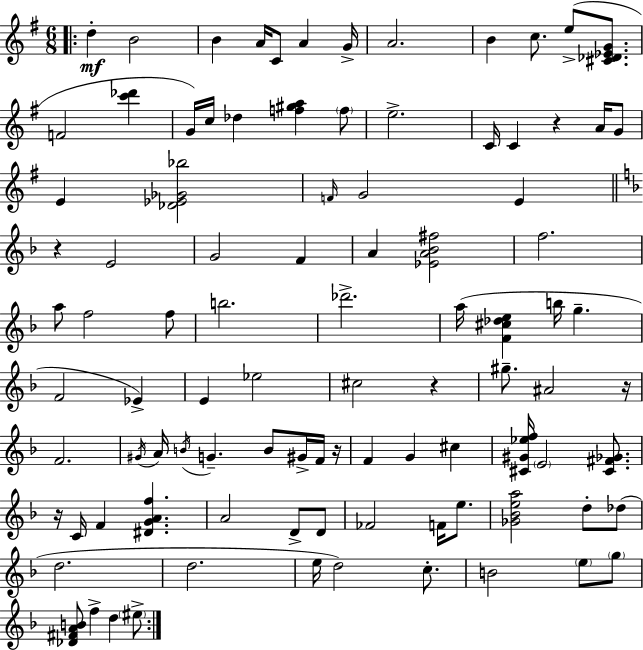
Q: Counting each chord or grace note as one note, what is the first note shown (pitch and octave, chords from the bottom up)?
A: D5